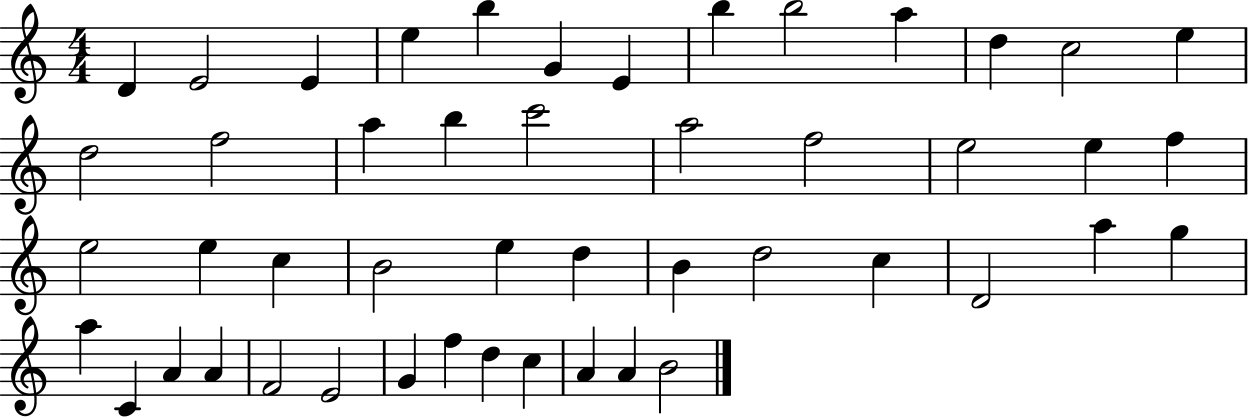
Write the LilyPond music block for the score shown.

{
  \clef treble
  \numericTimeSignature
  \time 4/4
  \key c \major
  d'4 e'2 e'4 | e''4 b''4 g'4 e'4 | b''4 b''2 a''4 | d''4 c''2 e''4 | \break d''2 f''2 | a''4 b''4 c'''2 | a''2 f''2 | e''2 e''4 f''4 | \break e''2 e''4 c''4 | b'2 e''4 d''4 | b'4 d''2 c''4 | d'2 a''4 g''4 | \break a''4 c'4 a'4 a'4 | f'2 e'2 | g'4 f''4 d''4 c''4 | a'4 a'4 b'2 | \break \bar "|."
}